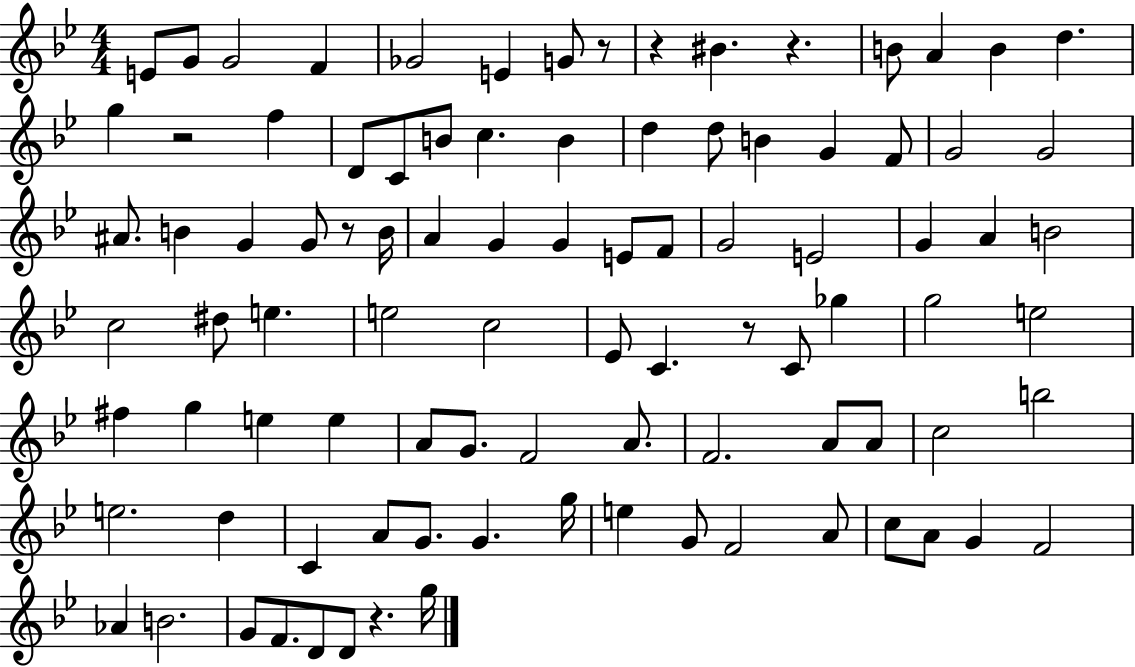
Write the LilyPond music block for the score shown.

{
  \clef treble
  \numericTimeSignature
  \time 4/4
  \key bes \major
  e'8 g'8 g'2 f'4 | ges'2 e'4 g'8 r8 | r4 bis'4. r4. | b'8 a'4 b'4 d''4. | \break g''4 r2 f''4 | d'8 c'8 b'8 c''4. b'4 | d''4 d''8 b'4 g'4 f'8 | g'2 g'2 | \break ais'8. b'4 g'4 g'8 r8 b'16 | a'4 g'4 g'4 e'8 f'8 | g'2 e'2 | g'4 a'4 b'2 | \break c''2 dis''8 e''4. | e''2 c''2 | ees'8 c'4. r8 c'8 ges''4 | g''2 e''2 | \break fis''4 g''4 e''4 e''4 | a'8 g'8. f'2 a'8. | f'2. a'8 a'8 | c''2 b''2 | \break e''2. d''4 | c'4 a'8 g'8. g'4. g''16 | e''4 g'8 f'2 a'8 | c''8 a'8 g'4 f'2 | \break aes'4 b'2. | g'8 f'8. d'8 d'8 r4. g''16 | \bar "|."
}